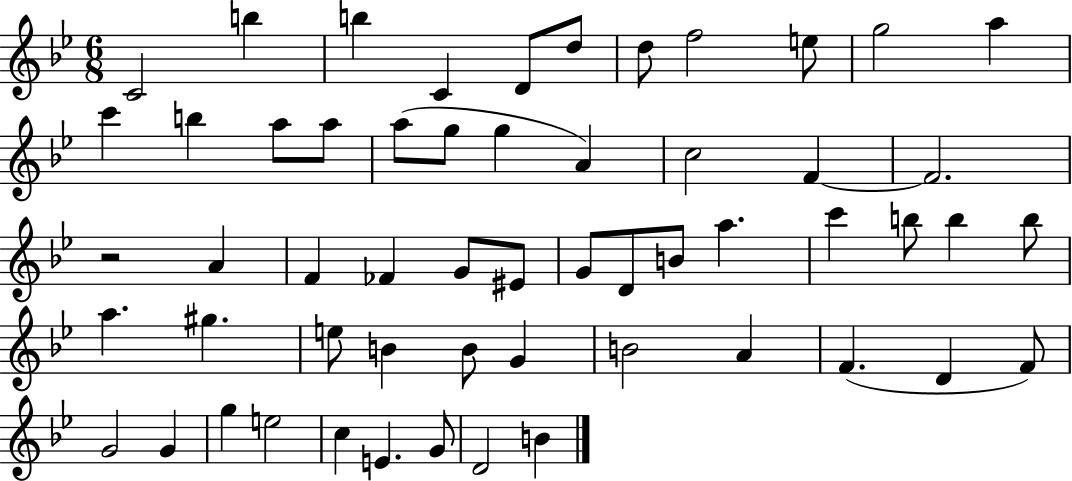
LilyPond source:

{
  \clef treble
  \numericTimeSignature
  \time 6/8
  \key bes \major
  c'2 b''4 | b''4 c'4 d'8 d''8 | d''8 f''2 e''8 | g''2 a''4 | \break c'''4 b''4 a''8 a''8 | a''8( g''8 g''4 a'4) | c''2 f'4~ | f'2. | \break r2 a'4 | f'4 fes'4 g'8 eis'8 | g'8 d'8 b'8 a''4. | c'''4 b''8 b''4 b''8 | \break a''4. gis''4. | e''8 b'4 b'8 g'4 | b'2 a'4 | f'4.( d'4 f'8) | \break g'2 g'4 | g''4 e''2 | c''4 e'4. g'8 | d'2 b'4 | \break \bar "|."
}